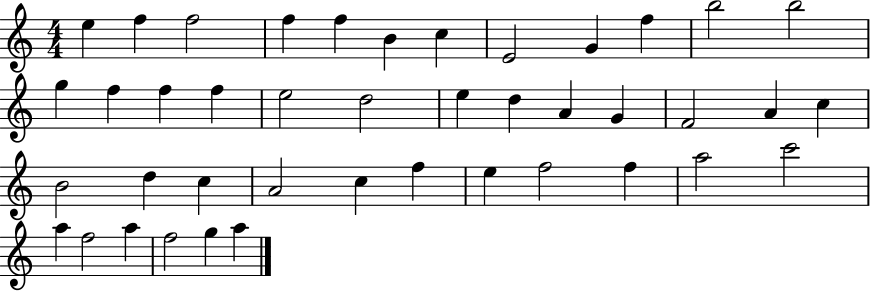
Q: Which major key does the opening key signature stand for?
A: C major